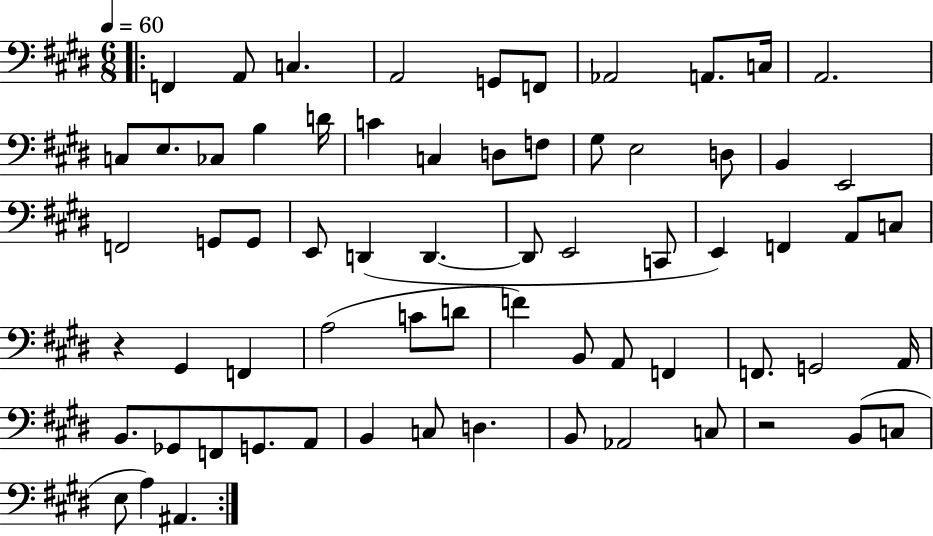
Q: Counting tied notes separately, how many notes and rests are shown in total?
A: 67